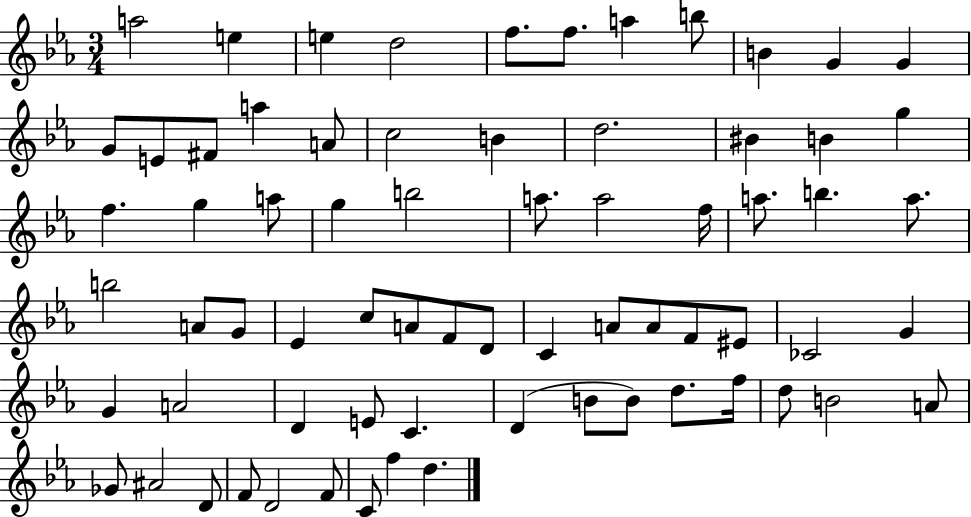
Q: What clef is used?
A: treble